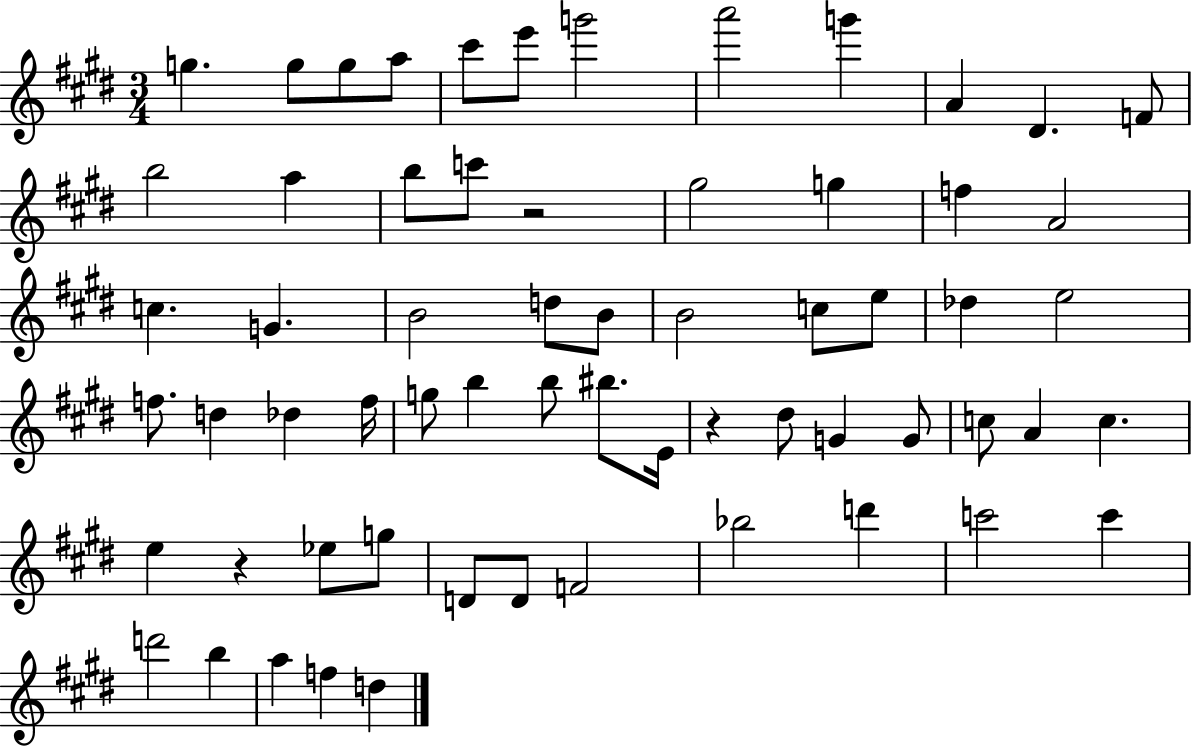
G5/q. G5/e G5/e A5/e C#6/e E6/e G6/h A6/h G6/q A4/q D#4/q. F4/e B5/h A5/q B5/e C6/e R/h G#5/h G5/q F5/q A4/h C5/q. G4/q. B4/h D5/e B4/e B4/h C5/e E5/e Db5/q E5/h F5/e. D5/q Db5/q F5/s G5/e B5/q B5/e B#5/e. E4/s R/q D#5/e G4/q G4/e C5/e A4/q C5/q. E5/q R/q Eb5/e G5/e D4/e D4/e F4/h Bb5/h D6/q C6/h C6/q D6/h B5/q A5/q F5/q D5/q